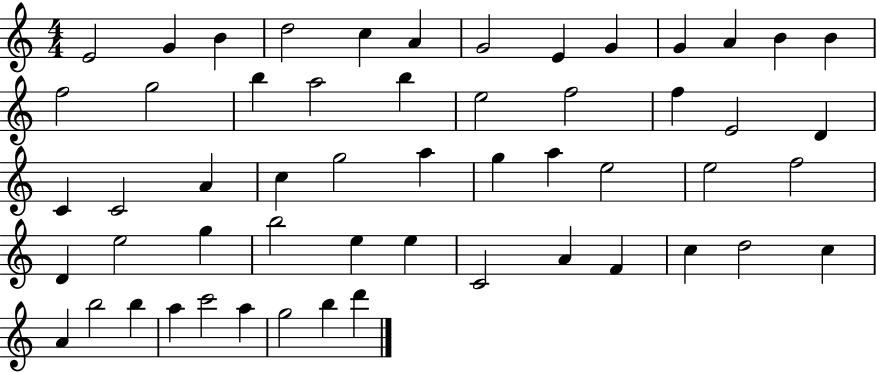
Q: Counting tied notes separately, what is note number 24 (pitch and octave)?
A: C4